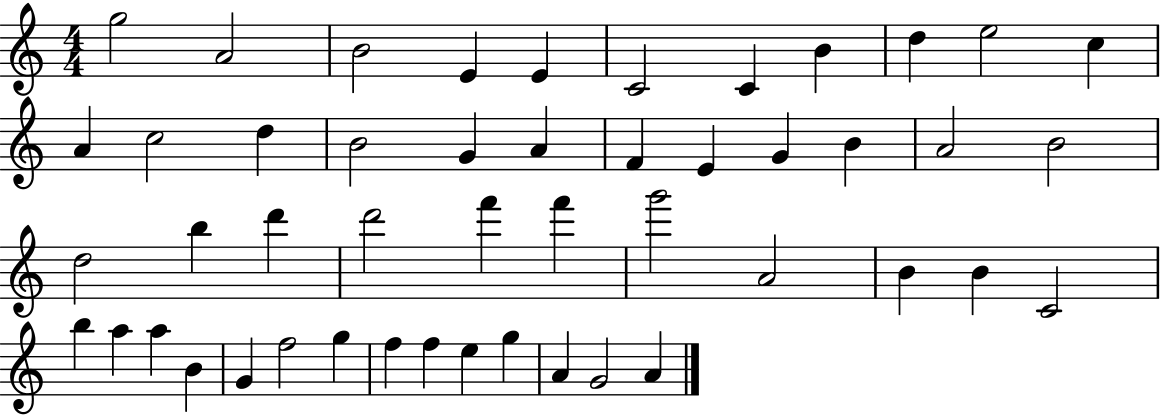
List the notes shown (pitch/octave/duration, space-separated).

G5/h A4/h B4/h E4/q E4/q C4/h C4/q B4/q D5/q E5/h C5/q A4/q C5/h D5/q B4/h G4/q A4/q F4/q E4/q G4/q B4/q A4/h B4/h D5/h B5/q D6/q D6/h F6/q F6/q G6/h A4/h B4/q B4/q C4/h B5/q A5/q A5/q B4/q G4/q F5/h G5/q F5/q F5/q E5/q G5/q A4/q G4/h A4/q